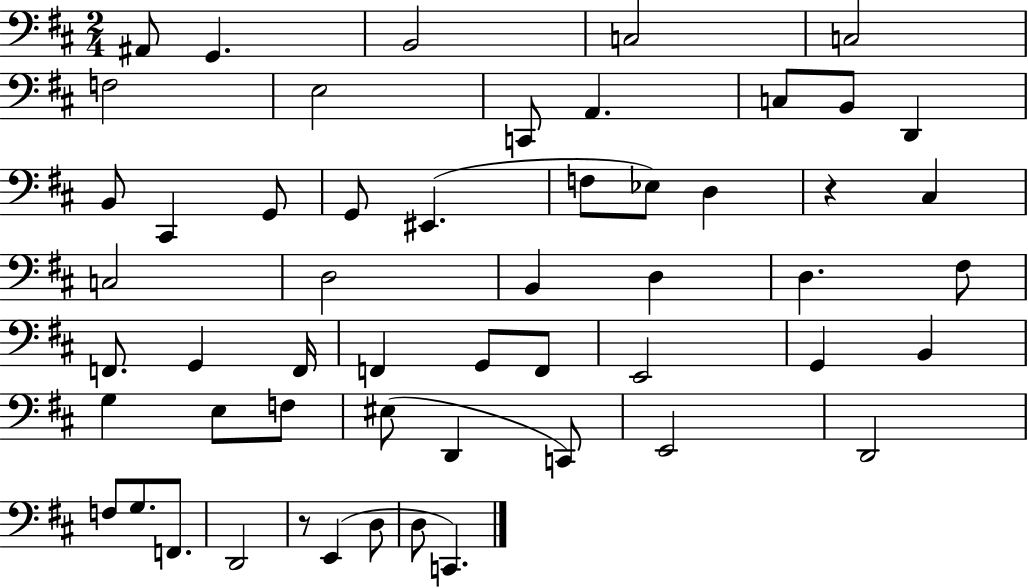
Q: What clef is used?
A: bass